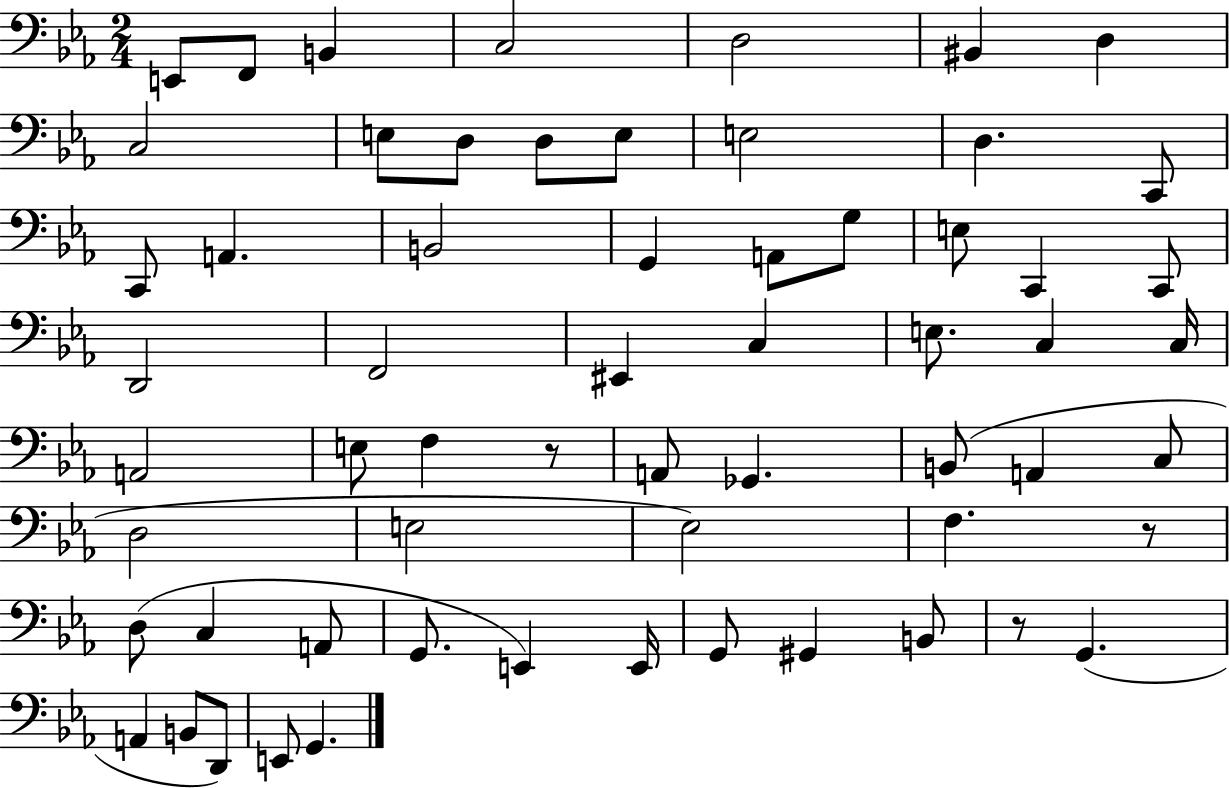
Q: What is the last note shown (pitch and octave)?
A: G2